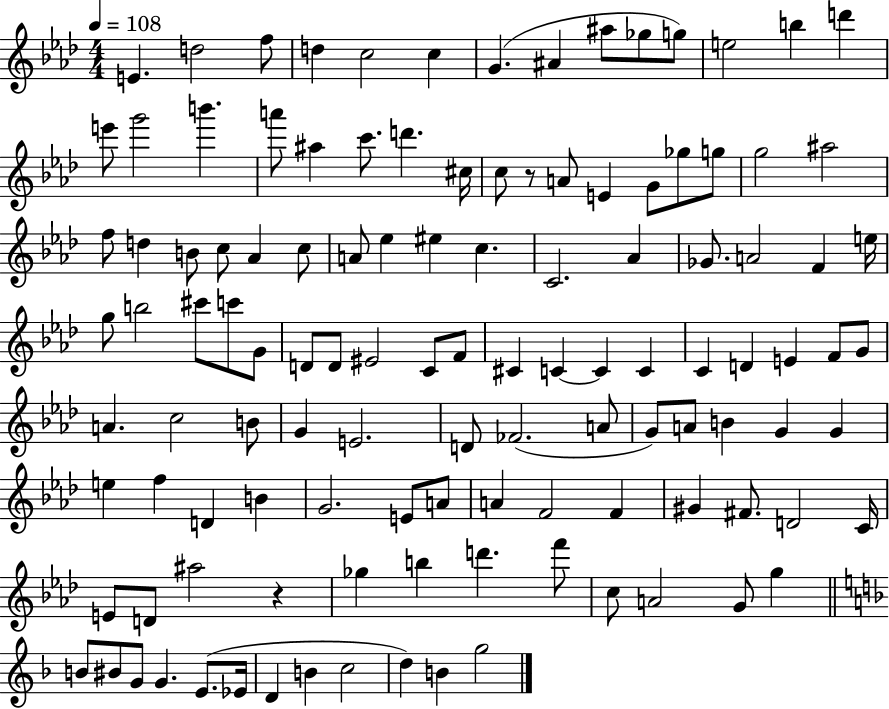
E4/q. D5/h F5/e D5/q C5/h C5/q G4/q. A#4/q A#5/e Gb5/e G5/e E5/h B5/q D6/q E6/e G6/h B6/q. A6/e A#5/q C6/e. D6/q. C#5/s C5/e R/e A4/e E4/q G4/e Gb5/e G5/e G5/h A#5/h F5/e D5/q B4/e C5/e Ab4/q C5/e A4/e Eb5/q E#5/q C5/q. C4/h. Ab4/q Gb4/e. A4/h F4/q E5/s G5/e B5/h C#6/e C6/e G4/e D4/e D4/e E#4/h C4/e F4/e C#4/q C4/q C4/q C4/q C4/q D4/q E4/q F4/e G4/e A4/q. C5/h B4/e G4/q E4/h. D4/e Fb4/h. A4/e G4/e A4/e B4/q G4/q G4/q E5/q F5/q D4/q B4/q G4/h. E4/e A4/e A4/q F4/h F4/q G#4/q F#4/e. D4/h C4/s E4/e D4/e A#5/h R/q Gb5/q B5/q D6/q. F6/e C5/e A4/h G4/e G5/q B4/e B#4/e G4/e G4/q. E4/e. Eb4/s D4/q B4/q C5/h D5/q B4/q G5/h